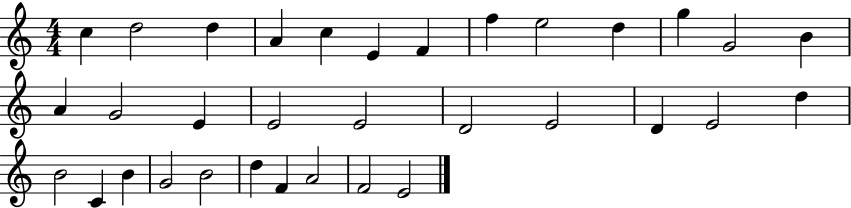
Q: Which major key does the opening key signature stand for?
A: C major